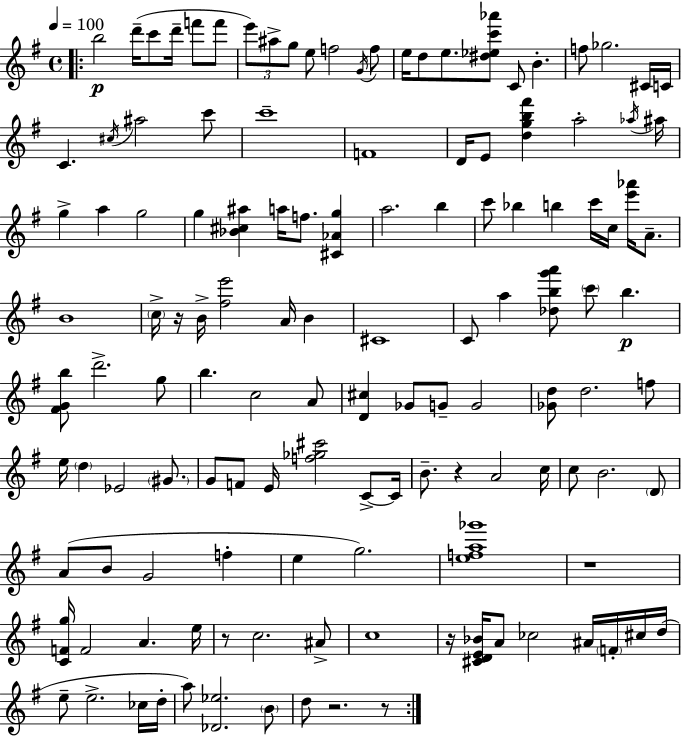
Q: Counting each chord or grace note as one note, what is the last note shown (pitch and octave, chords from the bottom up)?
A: D5